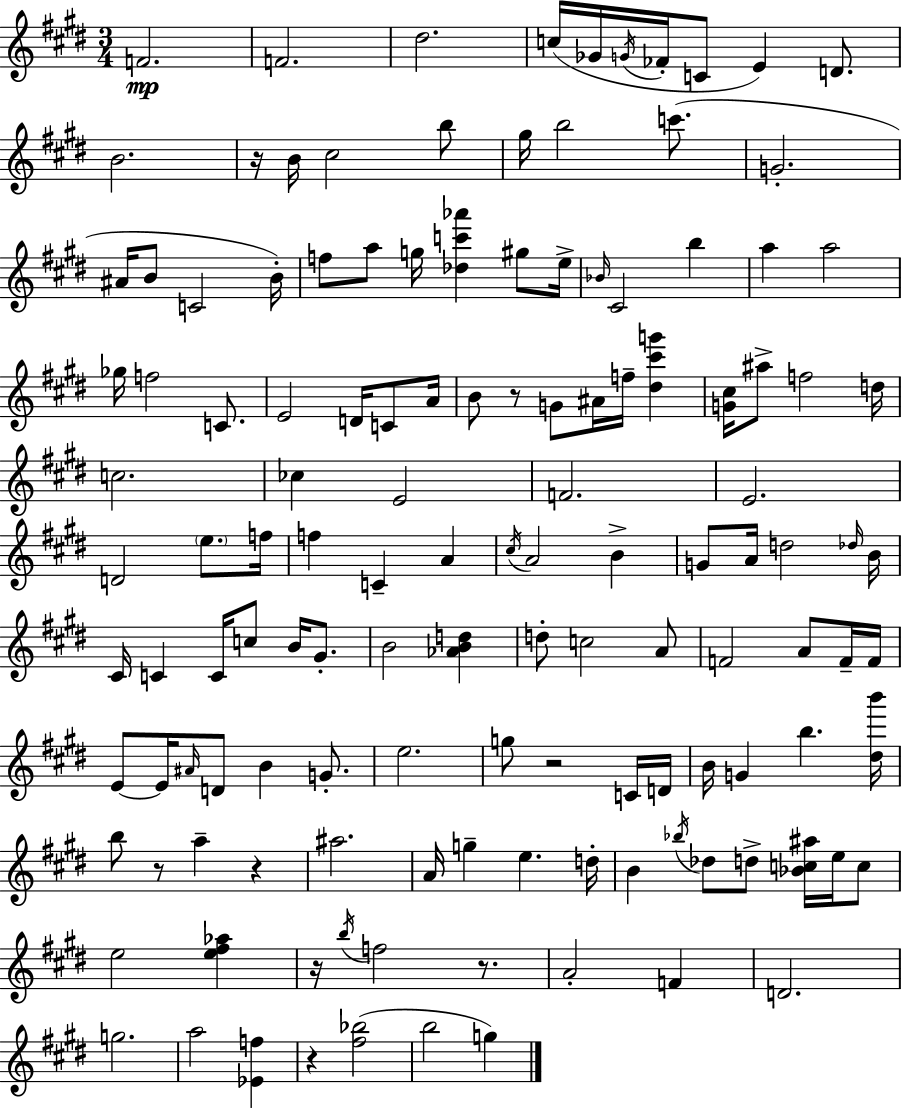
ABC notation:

X:1
T:
M:3/4
L:1/8
K:E
!mp!=F6 | =F6 | d6 | (=c/2 _G/2 {/=G/2} ._F/2 =C E2) =D3/2 |
B6 | z/2 B/2 c4 b | g/2 b4 (=c'3/2 | .=G6 |
^A/2 B =C4 .B/2) | =f a =g/2 [_d=c'_a']2 ^g !accent!e/2 | {_B/2} C4 =b2 | a2 a4 |
_g/2 =f4 =C3/2 | E4 =D/2 =C A/2 | B z =G ^A/2 !tenuto!=f/2 [dc'=g']2 | [=Gc]/2 !accent!^a =f4 =d/2 |
=c6 | _c2 E4 | =F6 | E6 |
=D4 e3/2 =f/2 | =f2 !tenuto!=C2 A2 | {/c/2} A4 !accent!B2 | =G A/2 =d4 {_d/2} B/2 |
C/2 =C2 =C/2 =c B/2 .G3/2 | B4 [_AB=d]2 | .=d =c4 A | =F4 A !tenuto!=F/2 =F/2 |
E- E/2 {^A/2} =D B2 .=G3/2 | e6 | =g z4 =C/2 =D/2 | B/2 =G2 b3 [db']/2 |
b z !tenuto!a2 z2 | ^a6 | A/2 !tenuto!=g2 e3 .=d/2 | B2 {/_b/2} _d !accent!=d [_B=c^a]/2 e/2 =c |
e4 [ef_a]2 | z/2 {/b/2} =f4 z3/2 | .A4 =F2 | =D6 |
=g6 | a4 [_E=f]2 | z2 ([f_b]4 | b4 =g2) |]